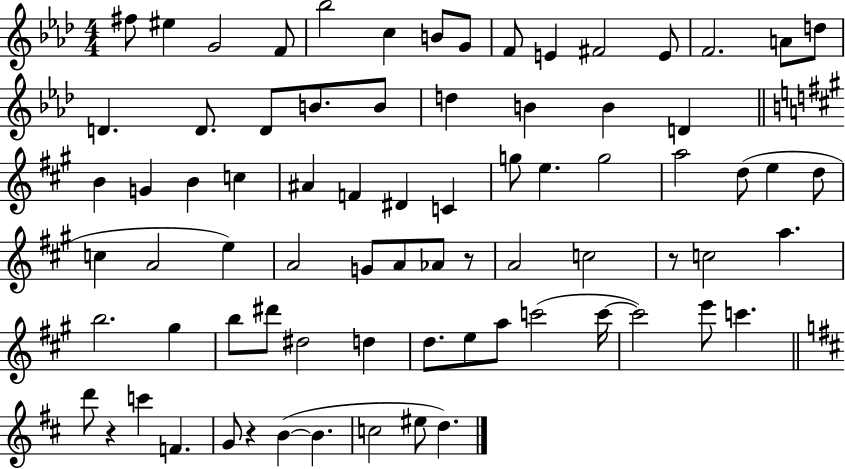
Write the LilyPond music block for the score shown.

{
  \clef treble
  \numericTimeSignature
  \time 4/4
  \key aes \major
  fis''8 eis''4 g'2 f'8 | bes''2 c''4 b'8 g'8 | f'8 e'4 fis'2 e'8 | f'2. a'8 d''8 | \break d'4. d'8. d'8 b'8. b'8 | d''4 b'4 b'4 d'4 | \bar "||" \break \key a \major b'4 g'4 b'4 c''4 | ais'4 f'4 dis'4 c'4 | g''8 e''4. g''2 | a''2 d''8( e''4 d''8 | \break c''4 a'2 e''4) | a'2 g'8 a'8 aes'8 r8 | a'2 c''2 | r8 c''2 a''4. | \break b''2. gis''4 | b''8 dis'''8 dis''2 d''4 | d''8. e''8 a''8 c'''2( c'''16~ | c'''2) e'''8 c'''4. | \break \bar "||" \break \key d \major d'''8 r4 c'''4 f'4. | g'8 r4 b'4~( b'4. | c''2 eis''8 d''4.) | \bar "|."
}